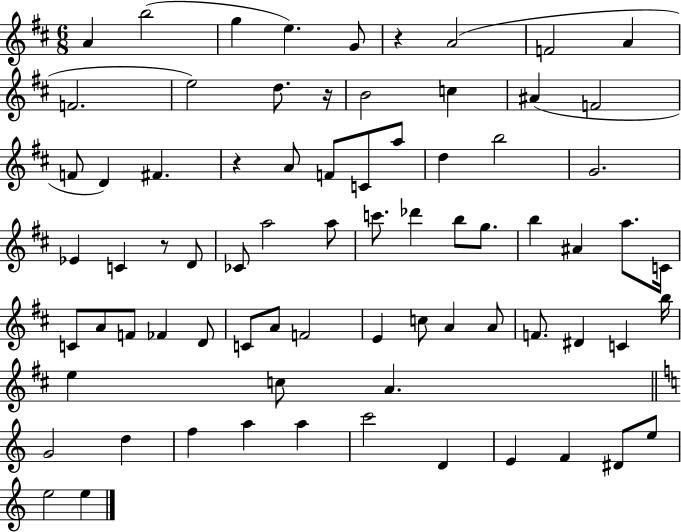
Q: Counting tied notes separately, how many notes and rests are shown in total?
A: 75